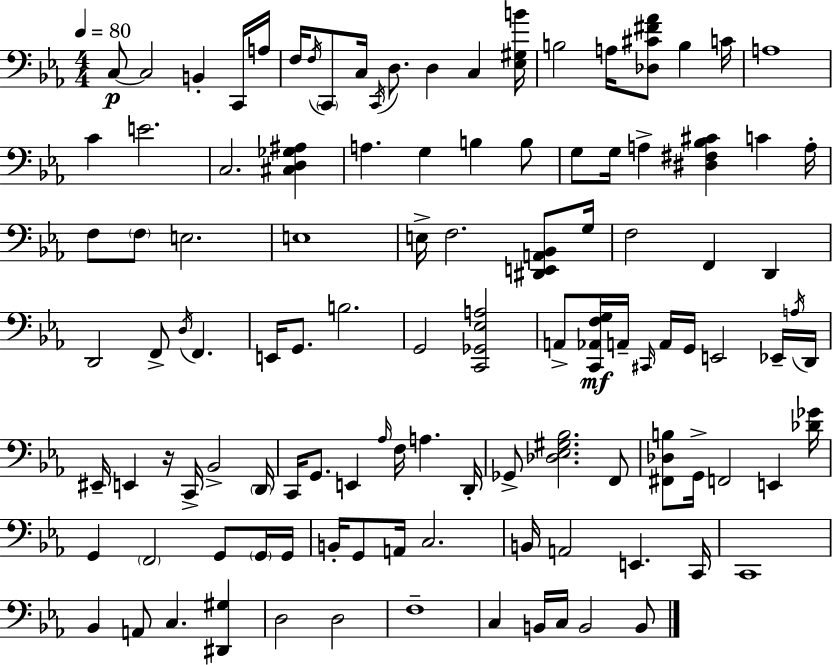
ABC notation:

X:1
T:
M:4/4
L:1/8
Q:1/4=80
K:Cm clef=bass
!p!C,- C,4 .=B,,2 C,,/2 =A,/2 | F,/2 {/F,/2} C,, C,/2 {/C,,/2} D,3/2 D,2 C,2 [E,^G,=B]/2 | =B,4 =A,/2 [_D,^C^F_A] =B,2 =C/2 | =A,8 |
C2 =E6 | C,6 [^C,D,_G,^A,]2 | =A,3 G,2 =B,2 =B, | G, G,/2 !accent!=A,2 [^D,^F,B,^C]2 =C2 .=A,/2 |
F, F, =E,6 | =E,8 | !accent!=E,/2 F,6 [^D,,=E,,=A,,B,,] G,/2 | F,4 F,,2 D,,2 |
D,,4 !accent!F,, {/D,/2} F,,3 | =E,,/2 G,,3/2 =B,6 | G,,4 [C,,_G,,E,=A,]4 | !accent!=A,, !mf![C,,_A,,F,G,]/2 !tenuto!=A,,/2 {^C,,/2} =A,,/2 G,,/2 =E,,4 !tenuto!_E,,/2 {/=A,/2} D,,/2 |
!tenuto!^E,,/2 =E,,2 z/2 !accent!C,,/2 !accent!B,,4 D,,/2 | C,,/2 G,,3/2 =E,,2 {A,/2} F,/2 =A,3 .D,,/2 | !accent!_G,, [_D,E,^G,B,]6 F,, | [^F,,_D,=B,] !accent!G,,/2 =F,,4 =E,,2 [_D_G]/2 |
G,,2 F,,4 G,, G,,/2 G,,/2 | .=B,,/2 G,, =A,,/2 C,6 | =B,,/2 =A,,4 =E,,3 C,,/2 | C,,8 |
B,,2 =A,, C,3 [^D,,^G,]2 | D,4 D,4 | !tenuto!F,8 | C,2 =B,,/2 C,/2 =B,,4 =B,, |]